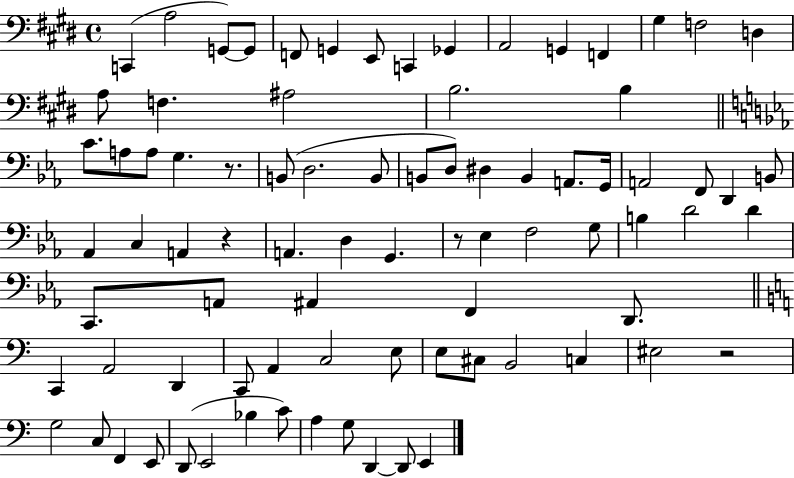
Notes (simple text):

C2/q A3/h G2/e G2/e F2/e G2/q E2/e C2/q Gb2/q A2/h G2/q F2/q G#3/q F3/h D3/q A3/e F3/q. A#3/h B3/h. B3/q C4/e. A3/e A3/e G3/q. R/e. B2/e D3/h. B2/e B2/e D3/e D#3/q B2/q A2/e. G2/s A2/h F2/e D2/q B2/e Ab2/q C3/q A2/q R/q A2/q. D3/q G2/q. R/e Eb3/q F3/h G3/e B3/q D4/h D4/q C2/e. A2/e A#2/q F2/q D2/e. C2/q A2/h D2/q C2/e A2/q C3/h E3/e E3/e C#3/e B2/h C3/q E#3/h R/h G3/h C3/e F2/q E2/e D2/e E2/h Bb3/q C4/e A3/q G3/e D2/q D2/e E2/q